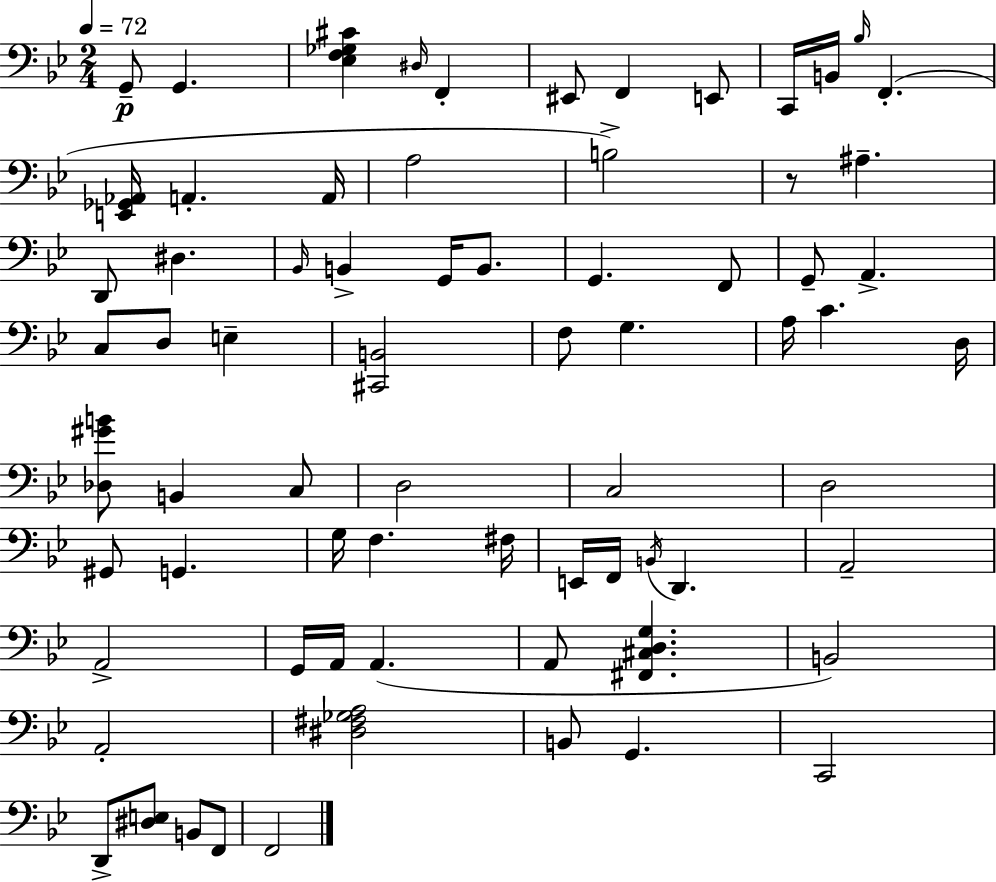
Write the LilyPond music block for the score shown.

{
  \clef bass
  \numericTimeSignature
  \time 2/4
  \key bes \major
  \tempo 4 = 72
  g,8--\p g,4. | <ees f ges cis'>4 \grace { dis16 } f,4-. | eis,8 f,4 e,8 | c,16 b,16 \grace { bes16 } f,4.-.( | \break <e, ges, aes,>16 a,4.-. a,16 | a2 | b2->) | r8 ais4.-- | \break d,8 dis4. | \grace { bes,16 } b,4-> g,16 b,8. | g,4. f,8 | g,8-- a,4.-> | \break c8 d8 e4-- | <cis, b,>2 | f8 g4. | a16 c'4. d16 | \break <des gis' b'>8 b,4 c8 | d2 | c2 | d2 | \break gis,8 g,4. | g16 f4. fis16 | e,16 f,16 \acciaccatura { b,16 } d,4. | a,2-- | \break a,2-> | g,16 a,16 a,4.( | a,8 <fis, cis d g>4. | b,2) | \break a,2-. | <dis fis ges a>2 | b,8 g,4. | c,2 | \break d,8-> <dis e>8 b,8 f,8 | f,2 | \bar "|."
}